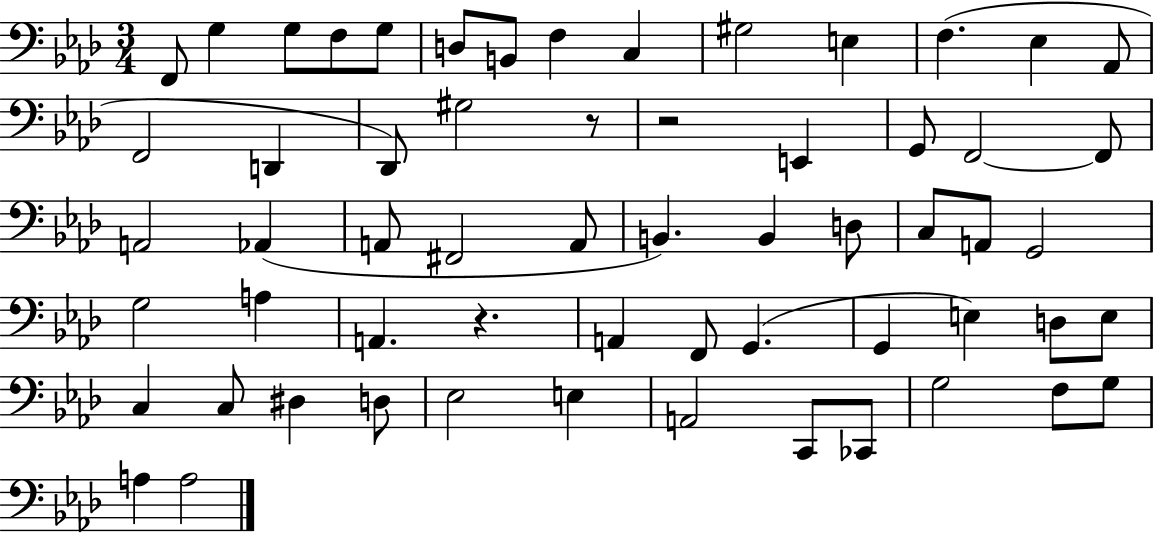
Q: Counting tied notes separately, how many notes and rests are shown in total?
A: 60